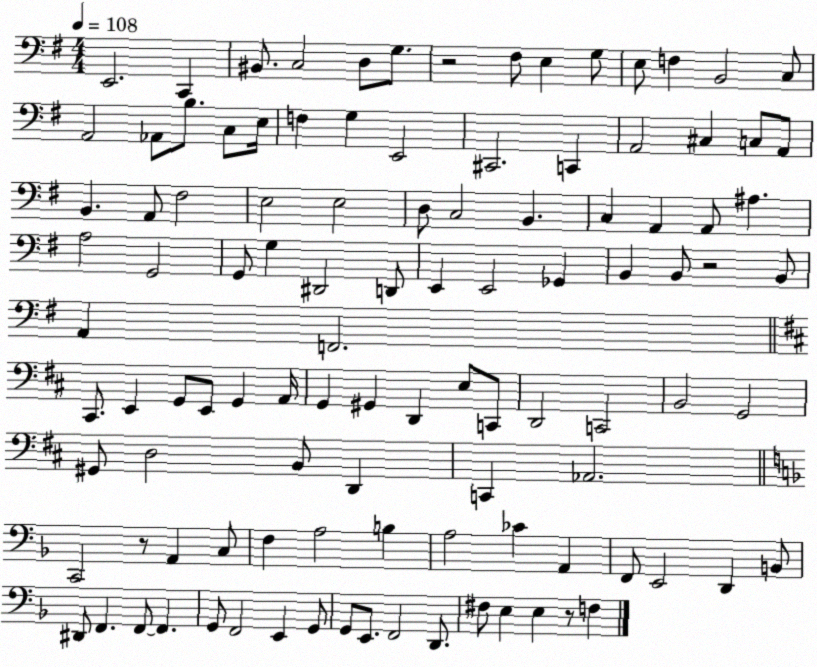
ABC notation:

X:1
T:
M:4/4
L:1/8
Q:1/4=108
K:G clef=bass
E,,6 C,,2 | ^B,,3/2 C,4 D, G,3/2 | z4 F, E,2 G, | E, =F,2 B,,4 C, |
A,,4 _A,, B,3/2 C, E,/2 | =F,2 G,2 E,,4 | ^C,,6 =C,,2 | A,,4 ^C,2 =C, A,, |
B,,3 A,, F,4 | E,4 E,4 | D, C,4 B,,3 | C,2 A,,2 A,, ^A,3 |
A,4 G,,4 | G,, G,2 ^D,,4 =D,, | E,,2 E,,4 _G,,2 | B,,2 B,, z4 B,, |
A,,2 =F,,6 ||
K:Bm clef=bass
C,,3/2 E,,2 G,, E,, G,,2 A,,/2 | G,,2 ^G,,2 D,,2 E, =C,, | D,,4 =C,,4 | B,,4 G,,4 |
^G,, D,4 B,, D,,2 | =C,,2 _A,,6 ||
K:F clef=bass
C,,4 z A,,2 C, | F,2 A,4 =B,2 | A,4 _C2 A,,2 | F,, E,,4 D,,2 =B,, |
^D,, F,,3 F,,- F,,3 | G,, F,,4 E,,2 G,, | G,, E,,3/2 F,,4 D,,3/2 | ^F, E,2 E,2 z =F,2 |]